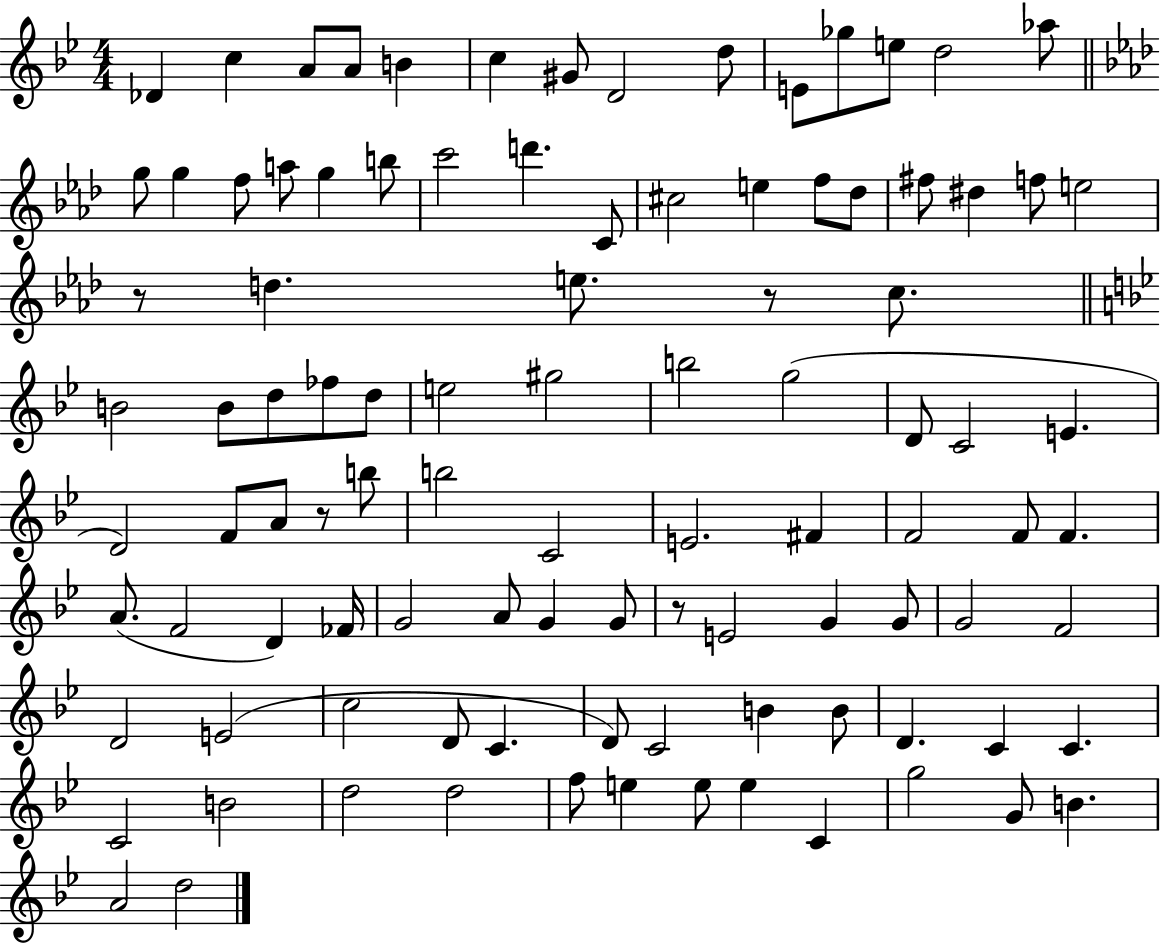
{
  \clef treble
  \numericTimeSignature
  \time 4/4
  \key bes \major
  des'4 c''4 a'8 a'8 b'4 | c''4 gis'8 d'2 d''8 | e'8 ges''8 e''8 d''2 aes''8 | \bar "||" \break \key aes \major g''8 g''4 f''8 a''8 g''4 b''8 | c'''2 d'''4. c'8 | cis''2 e''4 f''8 des''8 | fis''8 dis''4 f''8 e''2 | \break r8 d''4. e''8. r8 c''8. | \bar "||" \break \key bes \major b'2 b'8 d''8 fes''8 d''8 | e''2 gis''2 | b''2 g''2( | d'8 c'2 e'4. | \break d'2) f'8 a'8 r8 b''8 | b''2 c'2 | e'2. fis'4 | f'2 f'8 f'4. | \break a'8.( f'2 d'4) fes'16 | g'2 a'8 g'4 g'8 | r8 e'2 g'4 g'8 | g'2 f'2 | \break d'2 e'2( | c''2 d'8 c'4. | d'8) c'2 b'4 b'8 | d'4. c'4 c'4. | \break c'2 b'2 | d''2 d''2 | f''8 e''4 e''8 e''4 c'4 | g''2 g'8 b'4. | \break a'2 d''2 | \bar "|."
}